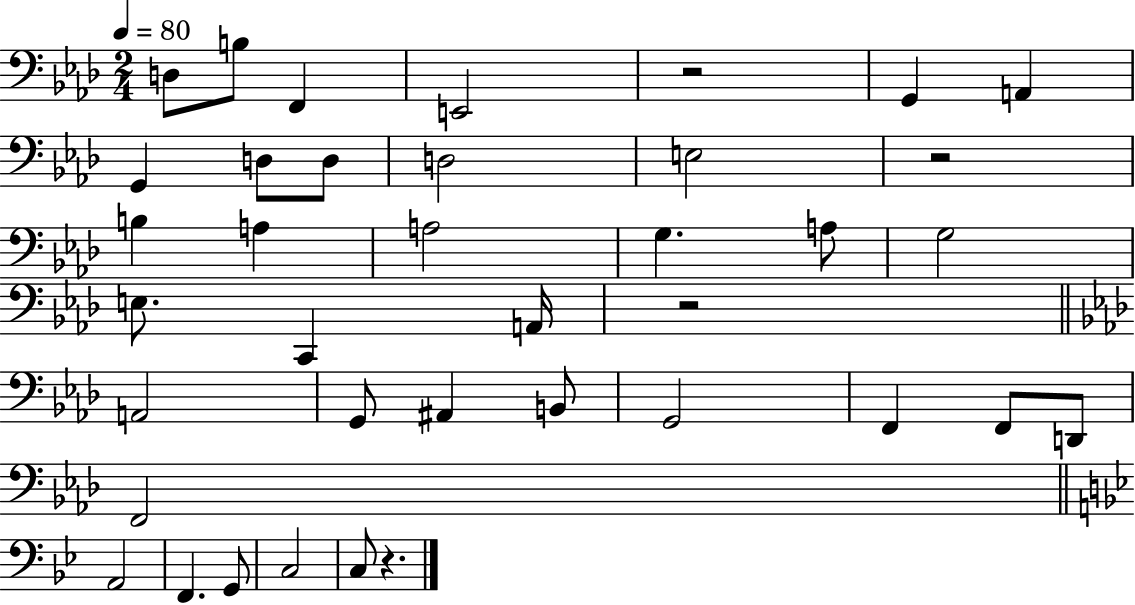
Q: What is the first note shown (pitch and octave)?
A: D3